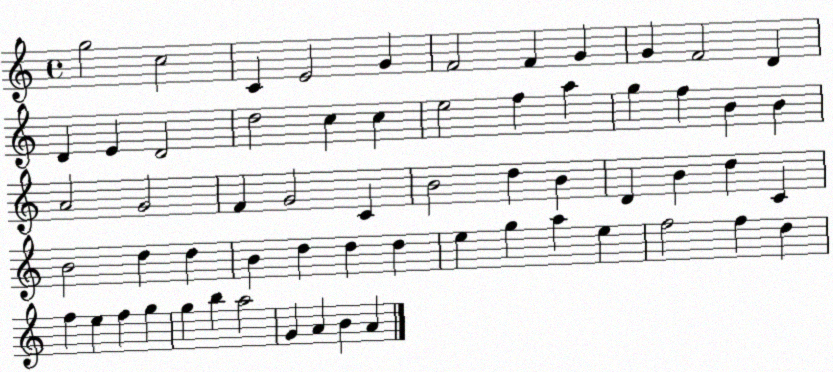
X:1
T:
M:C
L:1/8
K:C
g4 c4 | C2 E4 G2 | F4 F2 G2 | G2 F4 D2 |
D2 E2 D4 | d4 c2 c2 | e4 f2 a2 | g2 f2 B2 B2 |
A4 G4 | F2 G4 C2 | B4 d2 B2 | D2 B2 d2 C2 |
B4 d2 d2 | B2 d2 d2 d2 | e2 g2 a2 e2 | f4 f2 d2 |
f2 e2 f2 g2 | g2 b2 a4 | G2 A2 B2 A2 |]